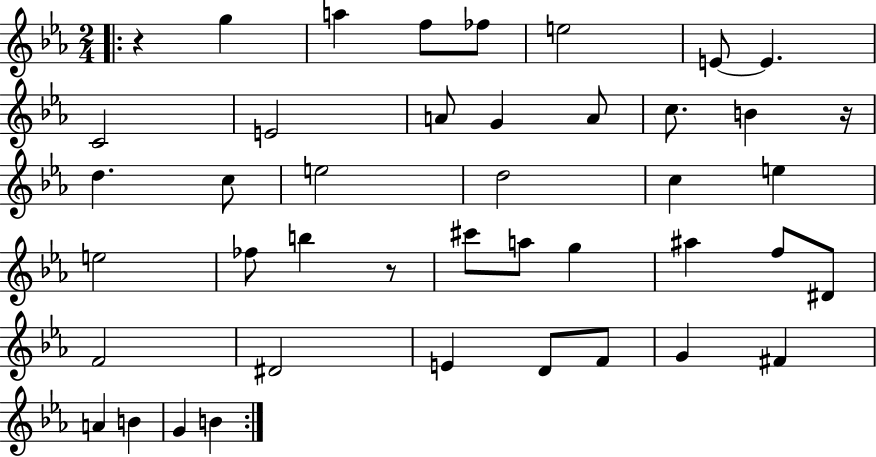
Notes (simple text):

R/q G5/q A5/q F5/e Fb5/e E5/h E4/e E4/q. C4/h E4/h A4/e G4/q A4/e C5/e. B4/q R/s D5/q. C5/e E5/h D5/h C5/q E5/q E5/h Fb5/e B5/q R/e C#6/e A5/e G5/q A#5/q F5/e D#4/e F4/h D#4/h E4/q D4/e F4/e G4/q F#4/q A4/q B4/q G4/q B4/q